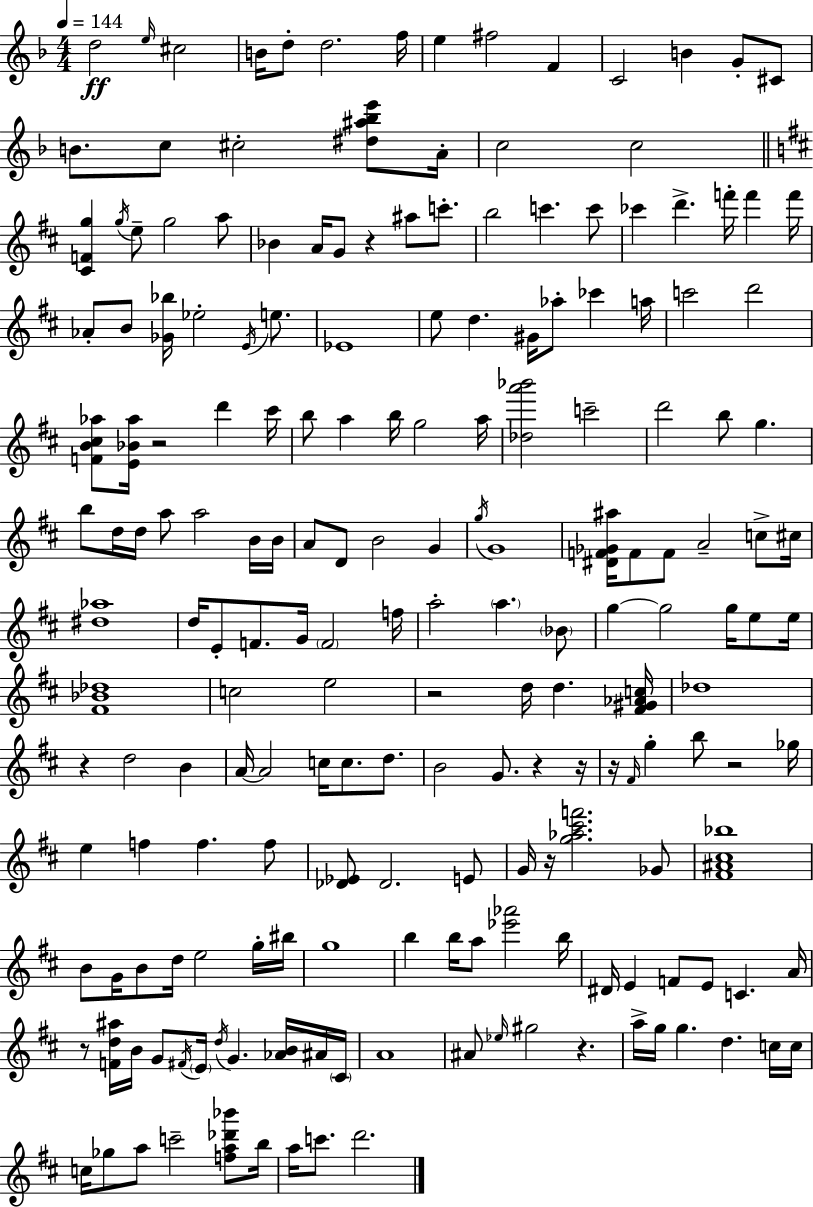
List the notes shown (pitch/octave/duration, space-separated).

D5/h {E5/s} C#5/h B4/s D5/e D5/h. F5/s E5/q F#5/h F4/q C4/h B4/q G4/e C#4/e B4/e. C5/e C#5/h [D#5,A#5,Bb5,E6]/e A4/s C5/h C5/h [C#4,F4,G5]/q {G5/s} E5/e G5/h A5/e Bb4/q A4/s G4/e R/q A#5/e C6/e. B5/h C6/q. C6/e Cb6/q D6/q. F6/s F6/q F6/s Ab4/e B4/e [Gb4,Bb5]/s Eb5/h {E4/s} E5/e. Eb4/w E5/e D5/q. G#4/s Ab5/e Cb6/q A5/s C6/h D6/h [F4,B4,C#5,Ab5]/e [E4,Bb4,Ab5]/s R/h D6/q C#6/s B5/e A5/q B5/s G5/h A5/s [Db5,A6,Bb6]/h C6/h D6/h B5/e G5/q. B5/e D5/s D5/s A5/e A5/h B4/s B4/s A4/e D4/e B4/h G4/q {G5/s} G4/w [D#4,F4,Gb4,A#5]/s F4/e F4/e A4/h C5/e C#5/s [D#5,Ab5]/w D5/s E4/e F4/e. G4/s F4/h F5/s A5/h A5/q. Bb4/e G5/q G5/h G5/s E5/e E5/s [F#4,Bb4,Db5]/w C5/h E5/h R/h D5/s D5/q. [F#4,G#4,Ab4,C5]/s Db5/w R/q D5/h B4/q A4/s A4/h C5/s C5/e. D5/e. B4/h G4/e. R/q R/s R/s {F#4/s} G5/q B5/e R/h Gb5/s E5/q F5/q F5/q. F5/e [Db4,Eb4]/e Db4/h. E4/e G4/s R/s [G5,Ab5,C#6,F6]/h. Gb4/e [F#4,A#4,C#5,Bb5]/w B4/e G4/s B4/e D5/s E5/h G5/s B#5/s G5/w B5/q B5/s A5/e [Eb6,Ab6]/h B5/s D#4/s E4/q F4/e E4/e C4/q. A4/s R/e [F4,D5,A#5]/s B4/s G4/e {F#4/s} E4/s {D5/s} G4/q. [Ab4,B4]/s A#4/s C#4/s A4/w A#4/e {Eb5/s} G#5/h R/q. A5/s G5/s G5/q. D5/q. C5/s C5/s C5/s Gb5/e A5/e C6/h [F5,A5,Db6,Bb6]/e B5/s A5/s C6/e. D6/h.